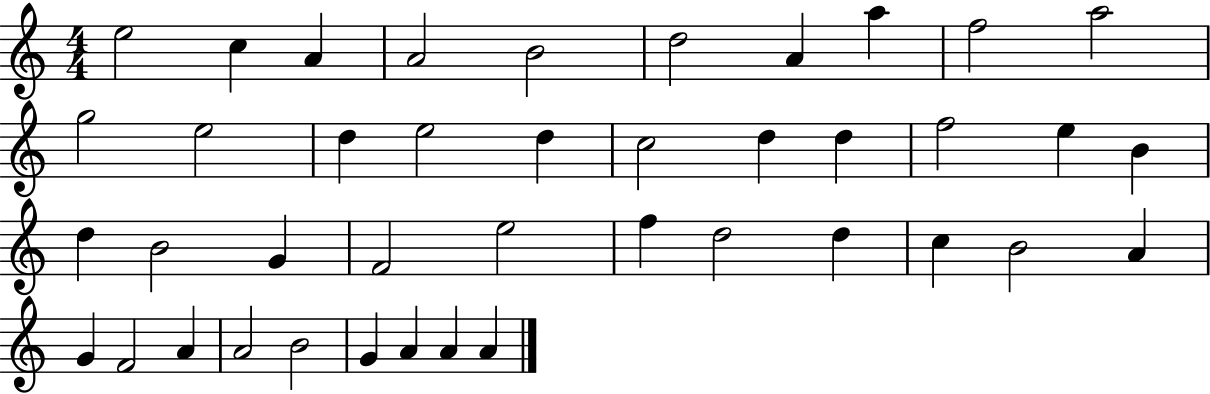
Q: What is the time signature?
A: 4/4